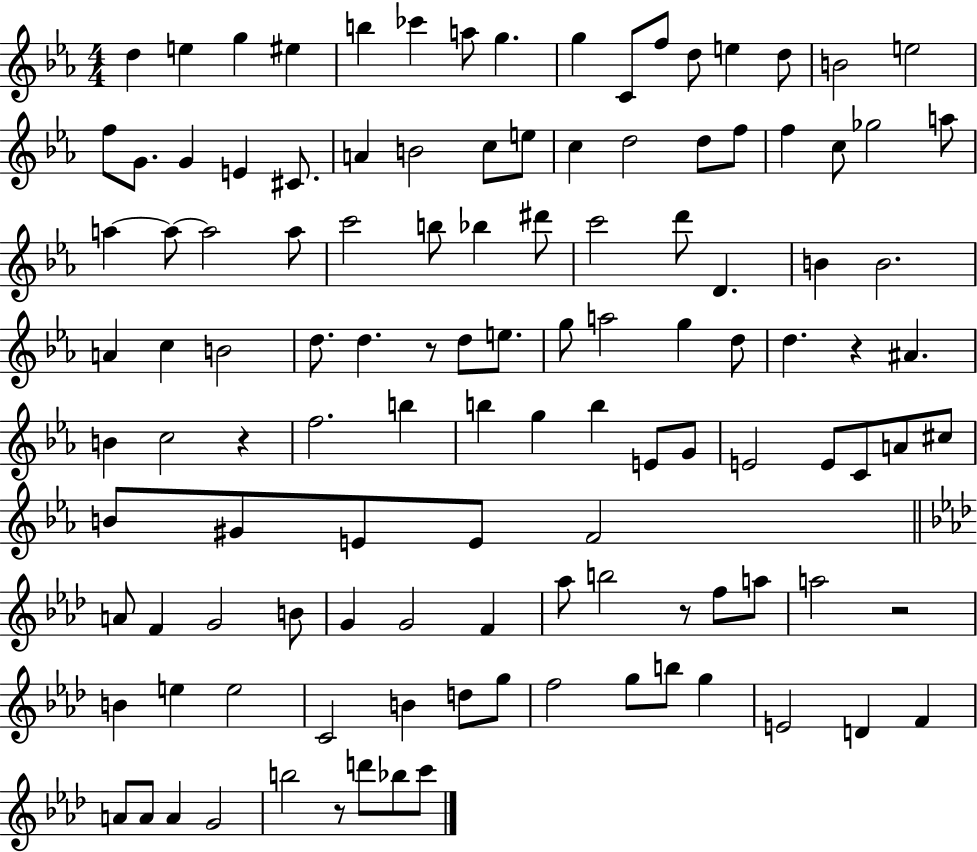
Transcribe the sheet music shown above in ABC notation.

X:1
T:
M:4/4
L:1/8
K:Eb
d2 =e2 g2 ^e2 | =b2 _c'2 =a g3 | g2 C f d =e2 d | =B4 =e4 |
f G3/2 G2 =E2 ^C3/2 | =A2 =B4 c =e | c2 d4 d f | f2 c _g4 =a |
=a2- =a- =a4 =a | c'4 =b _b2 ^d' | c'4 d' D3 | =B2 =B6 |
=A2 c2 =B4 | d3/2 d3 z d =e3/2 | g =a4 g2 d | d3 z2 ^A3 |
=B2 c4 z2 | f6 =b2 | =b2 g2 =b2 =E G | =E4 =E C =A ^c |
=B ^G =E =E F4 ||
K:Ab
=A F2 G4 =B | G2 G4 F2 | a =b4 z f =a | =a4 z4 |
=B2 =e2 =e4 | C4 =B2 =d g | f4 g =b g2 | =E4 =D2 F2 |
=A =A =A2 G4 | =b4 z =d' _b c' |]